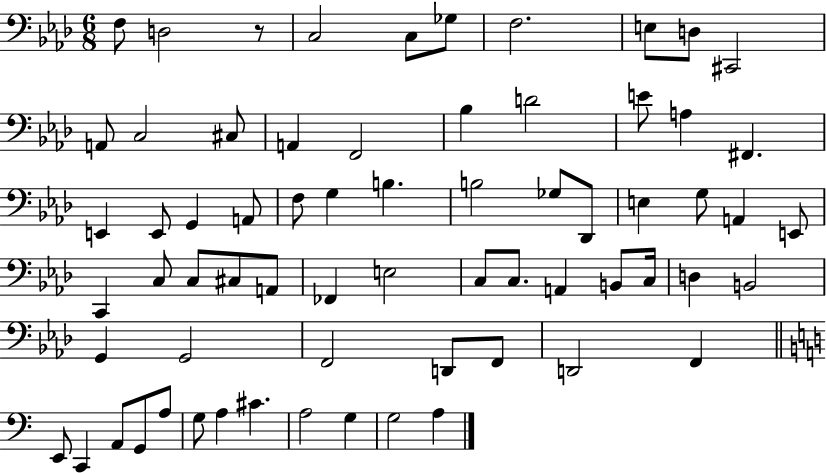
{
  \clef bass
  \numericTimeSignature
  \time 6/8
  \key aes \major
  f8 d2 r8 | c2 c8 ges8 | f2. | e8 d8 cis,2 | \break a,8 c2 cis8 | a,4 f,2 | bes4 d'2 | e'8 a4 fis,4. | \break e,4 e,8 g,4 a,8 | f8 g4 b4. | b2 ges8 des,8 | e4 g8 a,4 e,8 | \break c,4 c8 c8 cis8 a,8 | fes,4 e2 | c8 c8. a,4 b,8 c16 | d4 b,2 | \break g,4 g,2 | f,2 d,8 f,8 | d,2 f,4 | \bar "||" \break \key a \minor e,8 c,4 a,8 g,8 a8 | g8 a4 cis'4. | a2 g4 | g2 a4 | \break \bar "|."
}